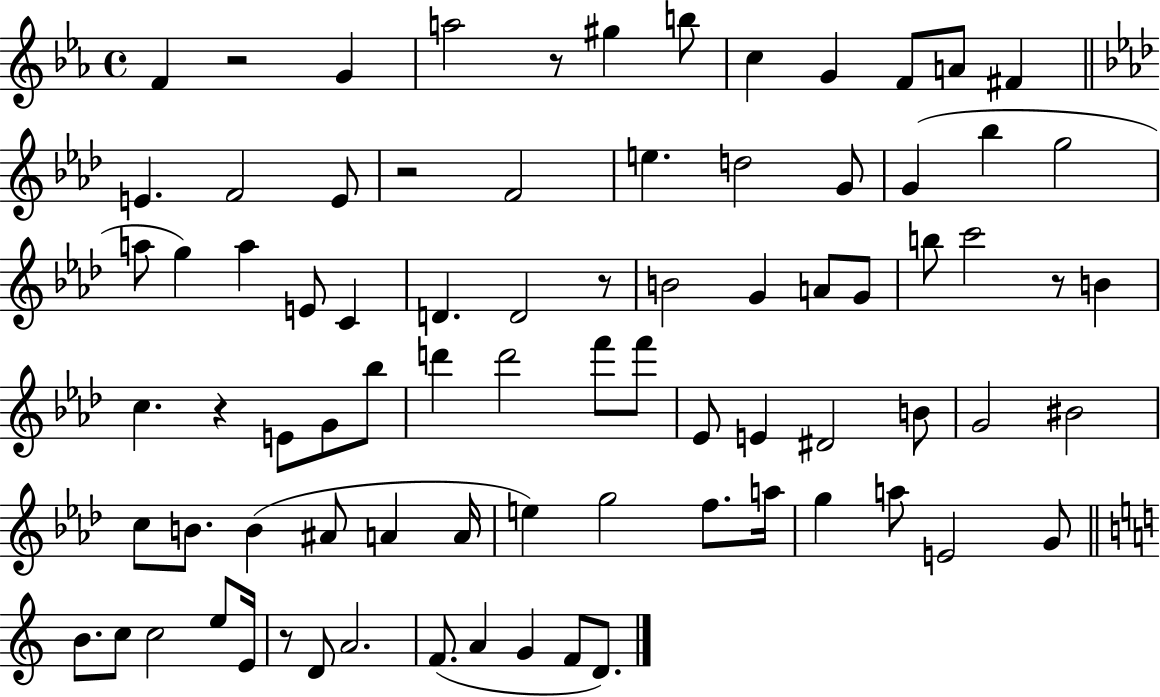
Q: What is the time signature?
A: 4/4